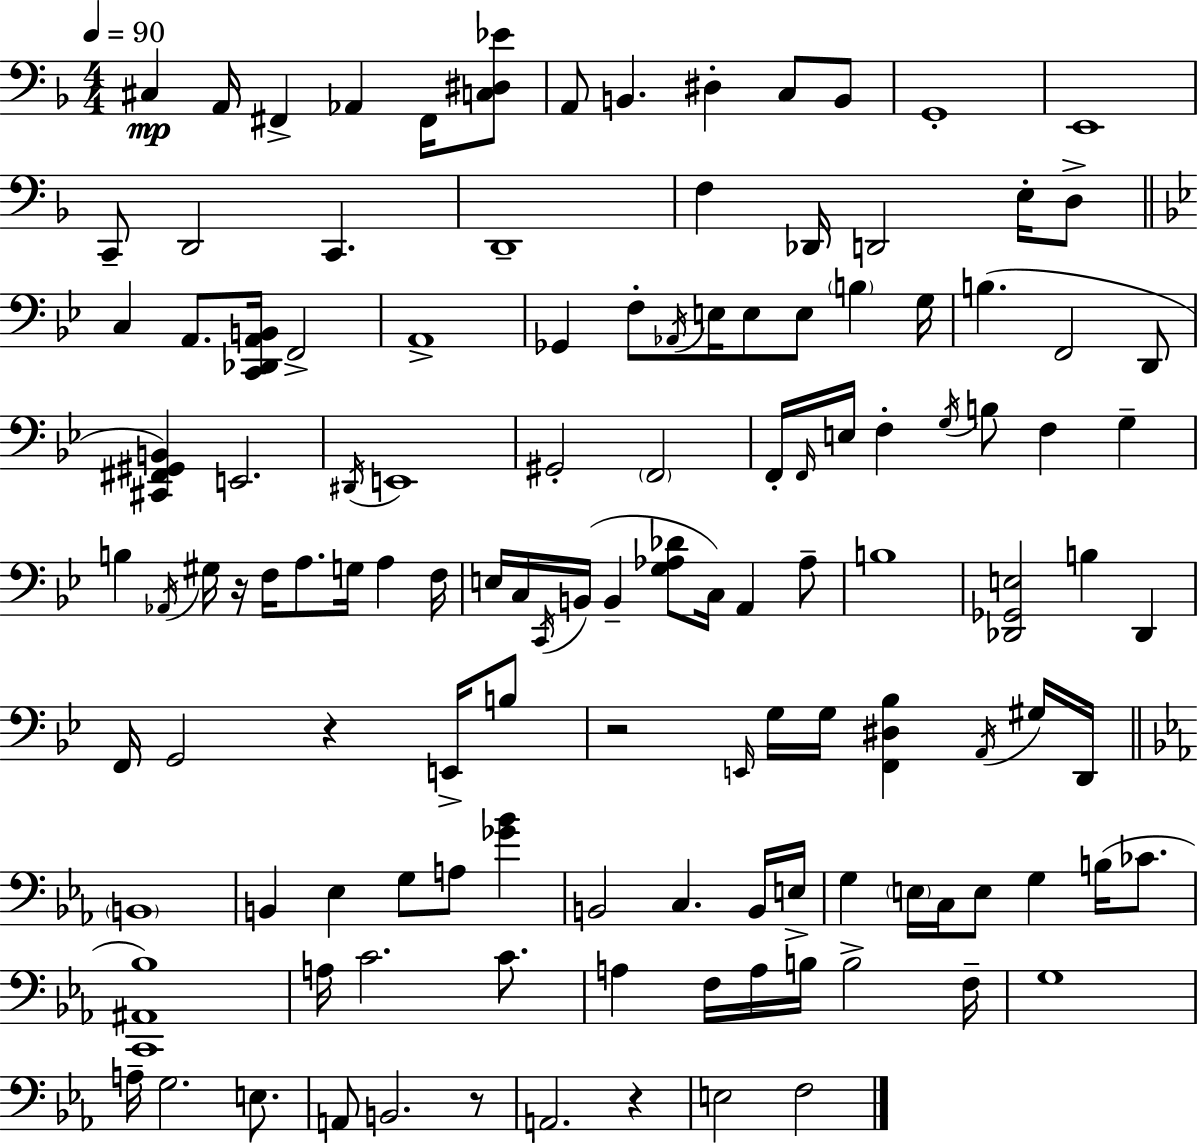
C#3/q A2/s F#2/q Ab2/q F#2/s [C3,D#3,Eb4]/e A2/e B2/q. D#3/q C3/e B2/e G2/w E2/w C2/e D2/h C2/q. D2/w F3/q Db2/s D2/h E3/s D3/e C3/q A2/e. [C2,Db2,A2,B2]/s F2/h A2/w Gb2/q F3/e {Ab2/s} E3/s E3/e E3/e B3/q G3/s B3/q. F2/h D2/e [C#2,F#2,G#2,B2]/q E2/h. {D#2/s} E2/w G#2/h F2/h F2/s {F2/s} E3/s F3/q {G3/s} B3/e F3/q G3/q B3/q {Ab2/s} G#3/s R/s F3/s A3/e. G3/s A3/q F3/s E3/s C3/s {C2/s} B2/s B2/q [G3,Ab3,Db4]/e C3/s A2/q Ab3/e B3/w [Db2,Gb2,E3]/h B3/q Db2/q F2/s G2/h R/q E2/s B3/e R/h {E2/s} G3/s G3/s [F2,D#3,Bb3]/q {A2/s} G#3/s D2/s B2/w B2/q Eb3/q G3/e A3/e [Gb4,Bb4]/q B2/h C3/q. B2/s E3/s G3/q E3/s C3/s E3/e G3/q B3/s Cb4/e. [C2,A#2,Bb3]/w A3/s C4/h. C4/e. A3/q F3/s A3/s B3/s B3/h F3/s G3/w A3/s G3/h. E3/e. A2/e B2/h. R/e A2/h. R/q E3/h F3/h